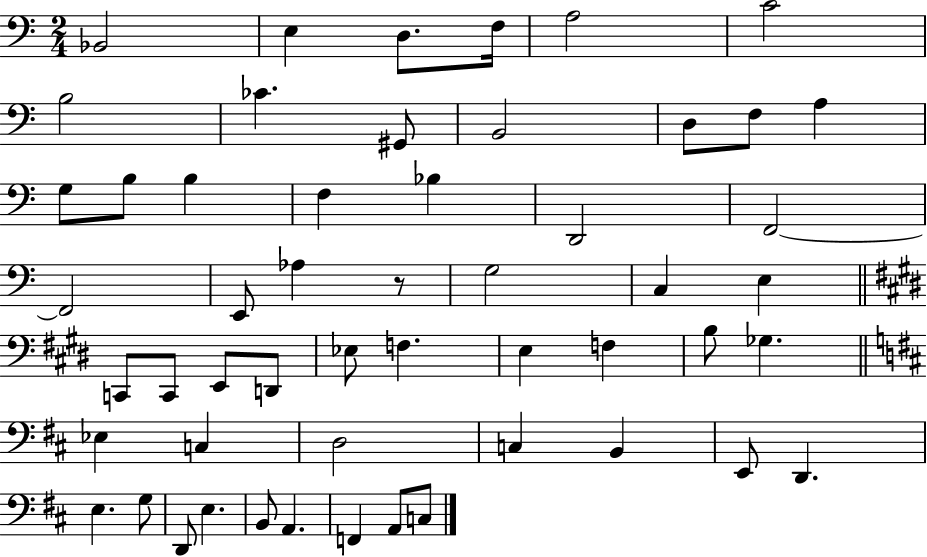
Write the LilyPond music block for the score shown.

{
  \clef bass
  \numericTimeSignature
  \time 2/4
  \key c \major
  bes,2 | e4 d8. f16 | a2 | c'2 | \break b2 | ces'4. gis,8 | b,2 | d8 f8 a4 | \break g8 b8 b4 | f4 bes4 | d,2 | f,2~ | \break f,2 | e,8 aes4 r8 | g2 | c4 e4 | \break \bar "||" \break \key e \major c,8 c,8 e,8 d,8 | ees8 f4. | e4 f4 | b8 ges4. | \break \bar "||" \break \key d \major ees4 c4 | d2 | c4 b,4 | e,8 d,4. | \break e4. g8 | d,8 e4. | b,8 a,4. | f,4 a,8 c8 | \break \bar "|."
}